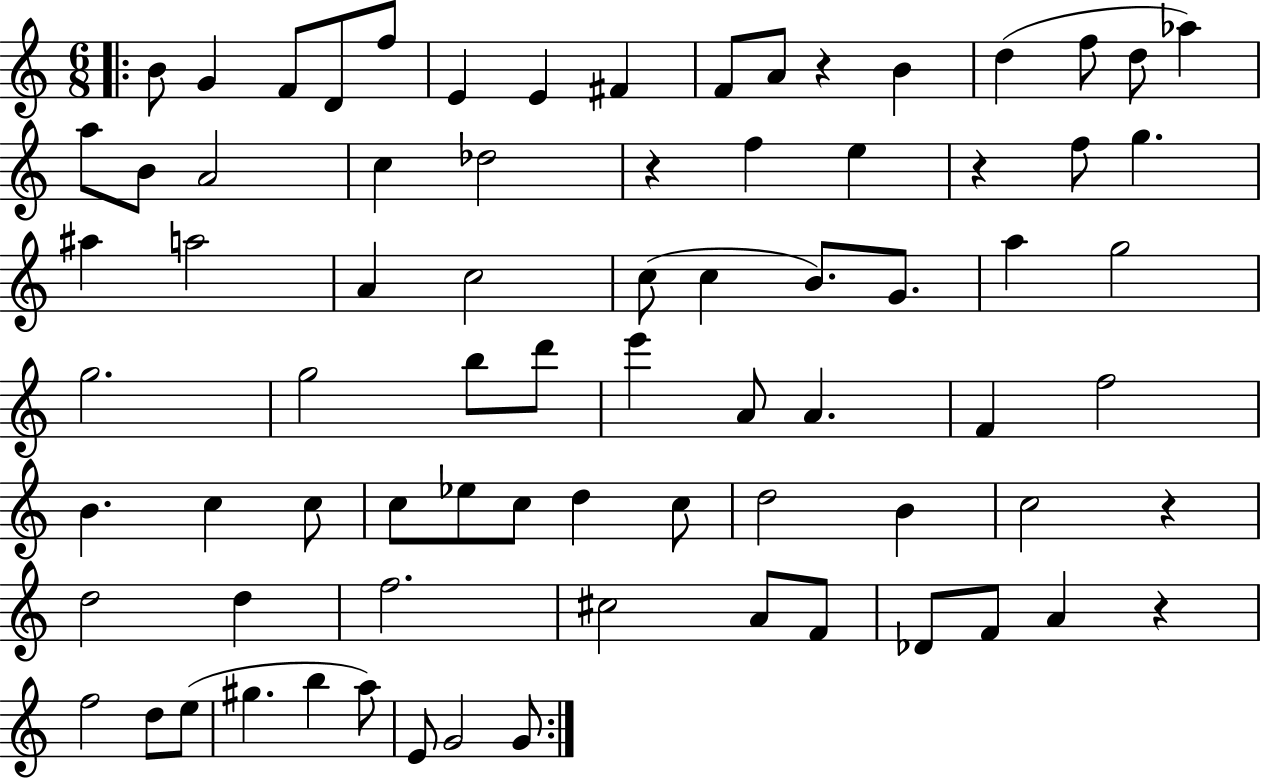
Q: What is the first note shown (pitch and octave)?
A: B4